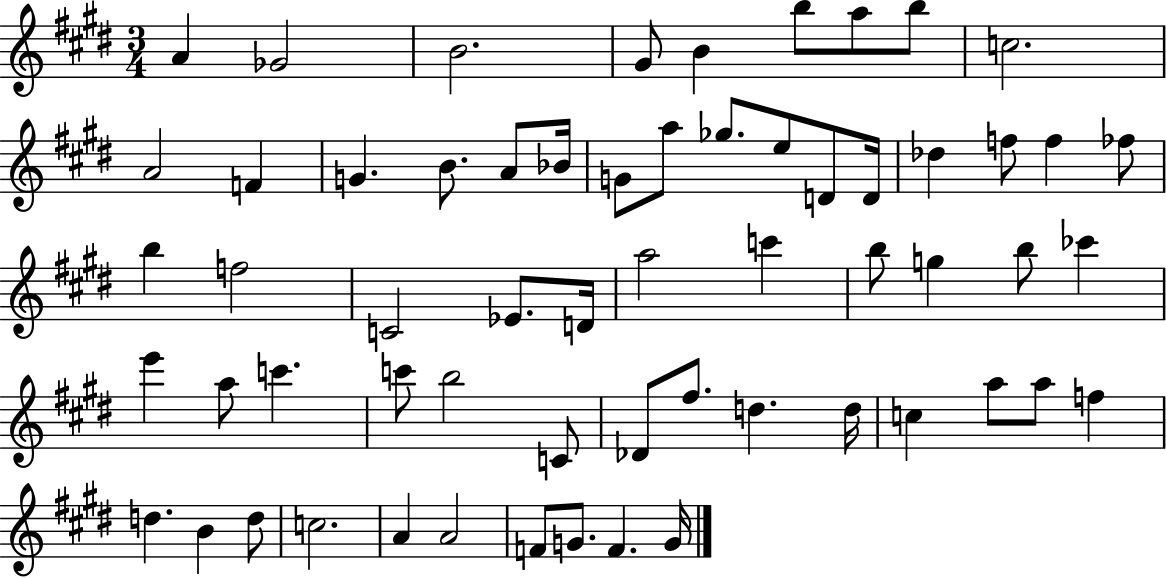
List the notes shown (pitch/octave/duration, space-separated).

A4/q Gb4/h B4/h. G#4/e B4/q B5/e A5/e B5/e C5/h. A4/h F4/q G4/q. B4/e. A4/e Bb4/s G4/e A5/e Gb5/e. E5/e D4/e D4/s Db5/q F5/e F5/q Fb5/e B5/q F5/h C4/h Eb4/e. D4/s A5/h C6/q B5/e G5/q B5/e Cb6/q E6/q A5/e C6/q. C6/e B5/h C4/e Db4/e F#5/e. D5/q. D5/s C5/q A5/e A5/e F5/q D5/q. B4/q D5/e C5/h. A4/q A4/h F4/e G4/e. F4/q. G4/s